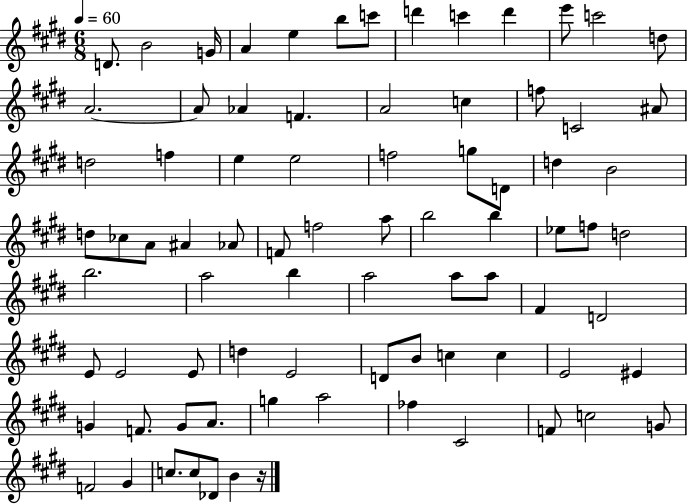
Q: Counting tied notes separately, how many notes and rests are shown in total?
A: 81